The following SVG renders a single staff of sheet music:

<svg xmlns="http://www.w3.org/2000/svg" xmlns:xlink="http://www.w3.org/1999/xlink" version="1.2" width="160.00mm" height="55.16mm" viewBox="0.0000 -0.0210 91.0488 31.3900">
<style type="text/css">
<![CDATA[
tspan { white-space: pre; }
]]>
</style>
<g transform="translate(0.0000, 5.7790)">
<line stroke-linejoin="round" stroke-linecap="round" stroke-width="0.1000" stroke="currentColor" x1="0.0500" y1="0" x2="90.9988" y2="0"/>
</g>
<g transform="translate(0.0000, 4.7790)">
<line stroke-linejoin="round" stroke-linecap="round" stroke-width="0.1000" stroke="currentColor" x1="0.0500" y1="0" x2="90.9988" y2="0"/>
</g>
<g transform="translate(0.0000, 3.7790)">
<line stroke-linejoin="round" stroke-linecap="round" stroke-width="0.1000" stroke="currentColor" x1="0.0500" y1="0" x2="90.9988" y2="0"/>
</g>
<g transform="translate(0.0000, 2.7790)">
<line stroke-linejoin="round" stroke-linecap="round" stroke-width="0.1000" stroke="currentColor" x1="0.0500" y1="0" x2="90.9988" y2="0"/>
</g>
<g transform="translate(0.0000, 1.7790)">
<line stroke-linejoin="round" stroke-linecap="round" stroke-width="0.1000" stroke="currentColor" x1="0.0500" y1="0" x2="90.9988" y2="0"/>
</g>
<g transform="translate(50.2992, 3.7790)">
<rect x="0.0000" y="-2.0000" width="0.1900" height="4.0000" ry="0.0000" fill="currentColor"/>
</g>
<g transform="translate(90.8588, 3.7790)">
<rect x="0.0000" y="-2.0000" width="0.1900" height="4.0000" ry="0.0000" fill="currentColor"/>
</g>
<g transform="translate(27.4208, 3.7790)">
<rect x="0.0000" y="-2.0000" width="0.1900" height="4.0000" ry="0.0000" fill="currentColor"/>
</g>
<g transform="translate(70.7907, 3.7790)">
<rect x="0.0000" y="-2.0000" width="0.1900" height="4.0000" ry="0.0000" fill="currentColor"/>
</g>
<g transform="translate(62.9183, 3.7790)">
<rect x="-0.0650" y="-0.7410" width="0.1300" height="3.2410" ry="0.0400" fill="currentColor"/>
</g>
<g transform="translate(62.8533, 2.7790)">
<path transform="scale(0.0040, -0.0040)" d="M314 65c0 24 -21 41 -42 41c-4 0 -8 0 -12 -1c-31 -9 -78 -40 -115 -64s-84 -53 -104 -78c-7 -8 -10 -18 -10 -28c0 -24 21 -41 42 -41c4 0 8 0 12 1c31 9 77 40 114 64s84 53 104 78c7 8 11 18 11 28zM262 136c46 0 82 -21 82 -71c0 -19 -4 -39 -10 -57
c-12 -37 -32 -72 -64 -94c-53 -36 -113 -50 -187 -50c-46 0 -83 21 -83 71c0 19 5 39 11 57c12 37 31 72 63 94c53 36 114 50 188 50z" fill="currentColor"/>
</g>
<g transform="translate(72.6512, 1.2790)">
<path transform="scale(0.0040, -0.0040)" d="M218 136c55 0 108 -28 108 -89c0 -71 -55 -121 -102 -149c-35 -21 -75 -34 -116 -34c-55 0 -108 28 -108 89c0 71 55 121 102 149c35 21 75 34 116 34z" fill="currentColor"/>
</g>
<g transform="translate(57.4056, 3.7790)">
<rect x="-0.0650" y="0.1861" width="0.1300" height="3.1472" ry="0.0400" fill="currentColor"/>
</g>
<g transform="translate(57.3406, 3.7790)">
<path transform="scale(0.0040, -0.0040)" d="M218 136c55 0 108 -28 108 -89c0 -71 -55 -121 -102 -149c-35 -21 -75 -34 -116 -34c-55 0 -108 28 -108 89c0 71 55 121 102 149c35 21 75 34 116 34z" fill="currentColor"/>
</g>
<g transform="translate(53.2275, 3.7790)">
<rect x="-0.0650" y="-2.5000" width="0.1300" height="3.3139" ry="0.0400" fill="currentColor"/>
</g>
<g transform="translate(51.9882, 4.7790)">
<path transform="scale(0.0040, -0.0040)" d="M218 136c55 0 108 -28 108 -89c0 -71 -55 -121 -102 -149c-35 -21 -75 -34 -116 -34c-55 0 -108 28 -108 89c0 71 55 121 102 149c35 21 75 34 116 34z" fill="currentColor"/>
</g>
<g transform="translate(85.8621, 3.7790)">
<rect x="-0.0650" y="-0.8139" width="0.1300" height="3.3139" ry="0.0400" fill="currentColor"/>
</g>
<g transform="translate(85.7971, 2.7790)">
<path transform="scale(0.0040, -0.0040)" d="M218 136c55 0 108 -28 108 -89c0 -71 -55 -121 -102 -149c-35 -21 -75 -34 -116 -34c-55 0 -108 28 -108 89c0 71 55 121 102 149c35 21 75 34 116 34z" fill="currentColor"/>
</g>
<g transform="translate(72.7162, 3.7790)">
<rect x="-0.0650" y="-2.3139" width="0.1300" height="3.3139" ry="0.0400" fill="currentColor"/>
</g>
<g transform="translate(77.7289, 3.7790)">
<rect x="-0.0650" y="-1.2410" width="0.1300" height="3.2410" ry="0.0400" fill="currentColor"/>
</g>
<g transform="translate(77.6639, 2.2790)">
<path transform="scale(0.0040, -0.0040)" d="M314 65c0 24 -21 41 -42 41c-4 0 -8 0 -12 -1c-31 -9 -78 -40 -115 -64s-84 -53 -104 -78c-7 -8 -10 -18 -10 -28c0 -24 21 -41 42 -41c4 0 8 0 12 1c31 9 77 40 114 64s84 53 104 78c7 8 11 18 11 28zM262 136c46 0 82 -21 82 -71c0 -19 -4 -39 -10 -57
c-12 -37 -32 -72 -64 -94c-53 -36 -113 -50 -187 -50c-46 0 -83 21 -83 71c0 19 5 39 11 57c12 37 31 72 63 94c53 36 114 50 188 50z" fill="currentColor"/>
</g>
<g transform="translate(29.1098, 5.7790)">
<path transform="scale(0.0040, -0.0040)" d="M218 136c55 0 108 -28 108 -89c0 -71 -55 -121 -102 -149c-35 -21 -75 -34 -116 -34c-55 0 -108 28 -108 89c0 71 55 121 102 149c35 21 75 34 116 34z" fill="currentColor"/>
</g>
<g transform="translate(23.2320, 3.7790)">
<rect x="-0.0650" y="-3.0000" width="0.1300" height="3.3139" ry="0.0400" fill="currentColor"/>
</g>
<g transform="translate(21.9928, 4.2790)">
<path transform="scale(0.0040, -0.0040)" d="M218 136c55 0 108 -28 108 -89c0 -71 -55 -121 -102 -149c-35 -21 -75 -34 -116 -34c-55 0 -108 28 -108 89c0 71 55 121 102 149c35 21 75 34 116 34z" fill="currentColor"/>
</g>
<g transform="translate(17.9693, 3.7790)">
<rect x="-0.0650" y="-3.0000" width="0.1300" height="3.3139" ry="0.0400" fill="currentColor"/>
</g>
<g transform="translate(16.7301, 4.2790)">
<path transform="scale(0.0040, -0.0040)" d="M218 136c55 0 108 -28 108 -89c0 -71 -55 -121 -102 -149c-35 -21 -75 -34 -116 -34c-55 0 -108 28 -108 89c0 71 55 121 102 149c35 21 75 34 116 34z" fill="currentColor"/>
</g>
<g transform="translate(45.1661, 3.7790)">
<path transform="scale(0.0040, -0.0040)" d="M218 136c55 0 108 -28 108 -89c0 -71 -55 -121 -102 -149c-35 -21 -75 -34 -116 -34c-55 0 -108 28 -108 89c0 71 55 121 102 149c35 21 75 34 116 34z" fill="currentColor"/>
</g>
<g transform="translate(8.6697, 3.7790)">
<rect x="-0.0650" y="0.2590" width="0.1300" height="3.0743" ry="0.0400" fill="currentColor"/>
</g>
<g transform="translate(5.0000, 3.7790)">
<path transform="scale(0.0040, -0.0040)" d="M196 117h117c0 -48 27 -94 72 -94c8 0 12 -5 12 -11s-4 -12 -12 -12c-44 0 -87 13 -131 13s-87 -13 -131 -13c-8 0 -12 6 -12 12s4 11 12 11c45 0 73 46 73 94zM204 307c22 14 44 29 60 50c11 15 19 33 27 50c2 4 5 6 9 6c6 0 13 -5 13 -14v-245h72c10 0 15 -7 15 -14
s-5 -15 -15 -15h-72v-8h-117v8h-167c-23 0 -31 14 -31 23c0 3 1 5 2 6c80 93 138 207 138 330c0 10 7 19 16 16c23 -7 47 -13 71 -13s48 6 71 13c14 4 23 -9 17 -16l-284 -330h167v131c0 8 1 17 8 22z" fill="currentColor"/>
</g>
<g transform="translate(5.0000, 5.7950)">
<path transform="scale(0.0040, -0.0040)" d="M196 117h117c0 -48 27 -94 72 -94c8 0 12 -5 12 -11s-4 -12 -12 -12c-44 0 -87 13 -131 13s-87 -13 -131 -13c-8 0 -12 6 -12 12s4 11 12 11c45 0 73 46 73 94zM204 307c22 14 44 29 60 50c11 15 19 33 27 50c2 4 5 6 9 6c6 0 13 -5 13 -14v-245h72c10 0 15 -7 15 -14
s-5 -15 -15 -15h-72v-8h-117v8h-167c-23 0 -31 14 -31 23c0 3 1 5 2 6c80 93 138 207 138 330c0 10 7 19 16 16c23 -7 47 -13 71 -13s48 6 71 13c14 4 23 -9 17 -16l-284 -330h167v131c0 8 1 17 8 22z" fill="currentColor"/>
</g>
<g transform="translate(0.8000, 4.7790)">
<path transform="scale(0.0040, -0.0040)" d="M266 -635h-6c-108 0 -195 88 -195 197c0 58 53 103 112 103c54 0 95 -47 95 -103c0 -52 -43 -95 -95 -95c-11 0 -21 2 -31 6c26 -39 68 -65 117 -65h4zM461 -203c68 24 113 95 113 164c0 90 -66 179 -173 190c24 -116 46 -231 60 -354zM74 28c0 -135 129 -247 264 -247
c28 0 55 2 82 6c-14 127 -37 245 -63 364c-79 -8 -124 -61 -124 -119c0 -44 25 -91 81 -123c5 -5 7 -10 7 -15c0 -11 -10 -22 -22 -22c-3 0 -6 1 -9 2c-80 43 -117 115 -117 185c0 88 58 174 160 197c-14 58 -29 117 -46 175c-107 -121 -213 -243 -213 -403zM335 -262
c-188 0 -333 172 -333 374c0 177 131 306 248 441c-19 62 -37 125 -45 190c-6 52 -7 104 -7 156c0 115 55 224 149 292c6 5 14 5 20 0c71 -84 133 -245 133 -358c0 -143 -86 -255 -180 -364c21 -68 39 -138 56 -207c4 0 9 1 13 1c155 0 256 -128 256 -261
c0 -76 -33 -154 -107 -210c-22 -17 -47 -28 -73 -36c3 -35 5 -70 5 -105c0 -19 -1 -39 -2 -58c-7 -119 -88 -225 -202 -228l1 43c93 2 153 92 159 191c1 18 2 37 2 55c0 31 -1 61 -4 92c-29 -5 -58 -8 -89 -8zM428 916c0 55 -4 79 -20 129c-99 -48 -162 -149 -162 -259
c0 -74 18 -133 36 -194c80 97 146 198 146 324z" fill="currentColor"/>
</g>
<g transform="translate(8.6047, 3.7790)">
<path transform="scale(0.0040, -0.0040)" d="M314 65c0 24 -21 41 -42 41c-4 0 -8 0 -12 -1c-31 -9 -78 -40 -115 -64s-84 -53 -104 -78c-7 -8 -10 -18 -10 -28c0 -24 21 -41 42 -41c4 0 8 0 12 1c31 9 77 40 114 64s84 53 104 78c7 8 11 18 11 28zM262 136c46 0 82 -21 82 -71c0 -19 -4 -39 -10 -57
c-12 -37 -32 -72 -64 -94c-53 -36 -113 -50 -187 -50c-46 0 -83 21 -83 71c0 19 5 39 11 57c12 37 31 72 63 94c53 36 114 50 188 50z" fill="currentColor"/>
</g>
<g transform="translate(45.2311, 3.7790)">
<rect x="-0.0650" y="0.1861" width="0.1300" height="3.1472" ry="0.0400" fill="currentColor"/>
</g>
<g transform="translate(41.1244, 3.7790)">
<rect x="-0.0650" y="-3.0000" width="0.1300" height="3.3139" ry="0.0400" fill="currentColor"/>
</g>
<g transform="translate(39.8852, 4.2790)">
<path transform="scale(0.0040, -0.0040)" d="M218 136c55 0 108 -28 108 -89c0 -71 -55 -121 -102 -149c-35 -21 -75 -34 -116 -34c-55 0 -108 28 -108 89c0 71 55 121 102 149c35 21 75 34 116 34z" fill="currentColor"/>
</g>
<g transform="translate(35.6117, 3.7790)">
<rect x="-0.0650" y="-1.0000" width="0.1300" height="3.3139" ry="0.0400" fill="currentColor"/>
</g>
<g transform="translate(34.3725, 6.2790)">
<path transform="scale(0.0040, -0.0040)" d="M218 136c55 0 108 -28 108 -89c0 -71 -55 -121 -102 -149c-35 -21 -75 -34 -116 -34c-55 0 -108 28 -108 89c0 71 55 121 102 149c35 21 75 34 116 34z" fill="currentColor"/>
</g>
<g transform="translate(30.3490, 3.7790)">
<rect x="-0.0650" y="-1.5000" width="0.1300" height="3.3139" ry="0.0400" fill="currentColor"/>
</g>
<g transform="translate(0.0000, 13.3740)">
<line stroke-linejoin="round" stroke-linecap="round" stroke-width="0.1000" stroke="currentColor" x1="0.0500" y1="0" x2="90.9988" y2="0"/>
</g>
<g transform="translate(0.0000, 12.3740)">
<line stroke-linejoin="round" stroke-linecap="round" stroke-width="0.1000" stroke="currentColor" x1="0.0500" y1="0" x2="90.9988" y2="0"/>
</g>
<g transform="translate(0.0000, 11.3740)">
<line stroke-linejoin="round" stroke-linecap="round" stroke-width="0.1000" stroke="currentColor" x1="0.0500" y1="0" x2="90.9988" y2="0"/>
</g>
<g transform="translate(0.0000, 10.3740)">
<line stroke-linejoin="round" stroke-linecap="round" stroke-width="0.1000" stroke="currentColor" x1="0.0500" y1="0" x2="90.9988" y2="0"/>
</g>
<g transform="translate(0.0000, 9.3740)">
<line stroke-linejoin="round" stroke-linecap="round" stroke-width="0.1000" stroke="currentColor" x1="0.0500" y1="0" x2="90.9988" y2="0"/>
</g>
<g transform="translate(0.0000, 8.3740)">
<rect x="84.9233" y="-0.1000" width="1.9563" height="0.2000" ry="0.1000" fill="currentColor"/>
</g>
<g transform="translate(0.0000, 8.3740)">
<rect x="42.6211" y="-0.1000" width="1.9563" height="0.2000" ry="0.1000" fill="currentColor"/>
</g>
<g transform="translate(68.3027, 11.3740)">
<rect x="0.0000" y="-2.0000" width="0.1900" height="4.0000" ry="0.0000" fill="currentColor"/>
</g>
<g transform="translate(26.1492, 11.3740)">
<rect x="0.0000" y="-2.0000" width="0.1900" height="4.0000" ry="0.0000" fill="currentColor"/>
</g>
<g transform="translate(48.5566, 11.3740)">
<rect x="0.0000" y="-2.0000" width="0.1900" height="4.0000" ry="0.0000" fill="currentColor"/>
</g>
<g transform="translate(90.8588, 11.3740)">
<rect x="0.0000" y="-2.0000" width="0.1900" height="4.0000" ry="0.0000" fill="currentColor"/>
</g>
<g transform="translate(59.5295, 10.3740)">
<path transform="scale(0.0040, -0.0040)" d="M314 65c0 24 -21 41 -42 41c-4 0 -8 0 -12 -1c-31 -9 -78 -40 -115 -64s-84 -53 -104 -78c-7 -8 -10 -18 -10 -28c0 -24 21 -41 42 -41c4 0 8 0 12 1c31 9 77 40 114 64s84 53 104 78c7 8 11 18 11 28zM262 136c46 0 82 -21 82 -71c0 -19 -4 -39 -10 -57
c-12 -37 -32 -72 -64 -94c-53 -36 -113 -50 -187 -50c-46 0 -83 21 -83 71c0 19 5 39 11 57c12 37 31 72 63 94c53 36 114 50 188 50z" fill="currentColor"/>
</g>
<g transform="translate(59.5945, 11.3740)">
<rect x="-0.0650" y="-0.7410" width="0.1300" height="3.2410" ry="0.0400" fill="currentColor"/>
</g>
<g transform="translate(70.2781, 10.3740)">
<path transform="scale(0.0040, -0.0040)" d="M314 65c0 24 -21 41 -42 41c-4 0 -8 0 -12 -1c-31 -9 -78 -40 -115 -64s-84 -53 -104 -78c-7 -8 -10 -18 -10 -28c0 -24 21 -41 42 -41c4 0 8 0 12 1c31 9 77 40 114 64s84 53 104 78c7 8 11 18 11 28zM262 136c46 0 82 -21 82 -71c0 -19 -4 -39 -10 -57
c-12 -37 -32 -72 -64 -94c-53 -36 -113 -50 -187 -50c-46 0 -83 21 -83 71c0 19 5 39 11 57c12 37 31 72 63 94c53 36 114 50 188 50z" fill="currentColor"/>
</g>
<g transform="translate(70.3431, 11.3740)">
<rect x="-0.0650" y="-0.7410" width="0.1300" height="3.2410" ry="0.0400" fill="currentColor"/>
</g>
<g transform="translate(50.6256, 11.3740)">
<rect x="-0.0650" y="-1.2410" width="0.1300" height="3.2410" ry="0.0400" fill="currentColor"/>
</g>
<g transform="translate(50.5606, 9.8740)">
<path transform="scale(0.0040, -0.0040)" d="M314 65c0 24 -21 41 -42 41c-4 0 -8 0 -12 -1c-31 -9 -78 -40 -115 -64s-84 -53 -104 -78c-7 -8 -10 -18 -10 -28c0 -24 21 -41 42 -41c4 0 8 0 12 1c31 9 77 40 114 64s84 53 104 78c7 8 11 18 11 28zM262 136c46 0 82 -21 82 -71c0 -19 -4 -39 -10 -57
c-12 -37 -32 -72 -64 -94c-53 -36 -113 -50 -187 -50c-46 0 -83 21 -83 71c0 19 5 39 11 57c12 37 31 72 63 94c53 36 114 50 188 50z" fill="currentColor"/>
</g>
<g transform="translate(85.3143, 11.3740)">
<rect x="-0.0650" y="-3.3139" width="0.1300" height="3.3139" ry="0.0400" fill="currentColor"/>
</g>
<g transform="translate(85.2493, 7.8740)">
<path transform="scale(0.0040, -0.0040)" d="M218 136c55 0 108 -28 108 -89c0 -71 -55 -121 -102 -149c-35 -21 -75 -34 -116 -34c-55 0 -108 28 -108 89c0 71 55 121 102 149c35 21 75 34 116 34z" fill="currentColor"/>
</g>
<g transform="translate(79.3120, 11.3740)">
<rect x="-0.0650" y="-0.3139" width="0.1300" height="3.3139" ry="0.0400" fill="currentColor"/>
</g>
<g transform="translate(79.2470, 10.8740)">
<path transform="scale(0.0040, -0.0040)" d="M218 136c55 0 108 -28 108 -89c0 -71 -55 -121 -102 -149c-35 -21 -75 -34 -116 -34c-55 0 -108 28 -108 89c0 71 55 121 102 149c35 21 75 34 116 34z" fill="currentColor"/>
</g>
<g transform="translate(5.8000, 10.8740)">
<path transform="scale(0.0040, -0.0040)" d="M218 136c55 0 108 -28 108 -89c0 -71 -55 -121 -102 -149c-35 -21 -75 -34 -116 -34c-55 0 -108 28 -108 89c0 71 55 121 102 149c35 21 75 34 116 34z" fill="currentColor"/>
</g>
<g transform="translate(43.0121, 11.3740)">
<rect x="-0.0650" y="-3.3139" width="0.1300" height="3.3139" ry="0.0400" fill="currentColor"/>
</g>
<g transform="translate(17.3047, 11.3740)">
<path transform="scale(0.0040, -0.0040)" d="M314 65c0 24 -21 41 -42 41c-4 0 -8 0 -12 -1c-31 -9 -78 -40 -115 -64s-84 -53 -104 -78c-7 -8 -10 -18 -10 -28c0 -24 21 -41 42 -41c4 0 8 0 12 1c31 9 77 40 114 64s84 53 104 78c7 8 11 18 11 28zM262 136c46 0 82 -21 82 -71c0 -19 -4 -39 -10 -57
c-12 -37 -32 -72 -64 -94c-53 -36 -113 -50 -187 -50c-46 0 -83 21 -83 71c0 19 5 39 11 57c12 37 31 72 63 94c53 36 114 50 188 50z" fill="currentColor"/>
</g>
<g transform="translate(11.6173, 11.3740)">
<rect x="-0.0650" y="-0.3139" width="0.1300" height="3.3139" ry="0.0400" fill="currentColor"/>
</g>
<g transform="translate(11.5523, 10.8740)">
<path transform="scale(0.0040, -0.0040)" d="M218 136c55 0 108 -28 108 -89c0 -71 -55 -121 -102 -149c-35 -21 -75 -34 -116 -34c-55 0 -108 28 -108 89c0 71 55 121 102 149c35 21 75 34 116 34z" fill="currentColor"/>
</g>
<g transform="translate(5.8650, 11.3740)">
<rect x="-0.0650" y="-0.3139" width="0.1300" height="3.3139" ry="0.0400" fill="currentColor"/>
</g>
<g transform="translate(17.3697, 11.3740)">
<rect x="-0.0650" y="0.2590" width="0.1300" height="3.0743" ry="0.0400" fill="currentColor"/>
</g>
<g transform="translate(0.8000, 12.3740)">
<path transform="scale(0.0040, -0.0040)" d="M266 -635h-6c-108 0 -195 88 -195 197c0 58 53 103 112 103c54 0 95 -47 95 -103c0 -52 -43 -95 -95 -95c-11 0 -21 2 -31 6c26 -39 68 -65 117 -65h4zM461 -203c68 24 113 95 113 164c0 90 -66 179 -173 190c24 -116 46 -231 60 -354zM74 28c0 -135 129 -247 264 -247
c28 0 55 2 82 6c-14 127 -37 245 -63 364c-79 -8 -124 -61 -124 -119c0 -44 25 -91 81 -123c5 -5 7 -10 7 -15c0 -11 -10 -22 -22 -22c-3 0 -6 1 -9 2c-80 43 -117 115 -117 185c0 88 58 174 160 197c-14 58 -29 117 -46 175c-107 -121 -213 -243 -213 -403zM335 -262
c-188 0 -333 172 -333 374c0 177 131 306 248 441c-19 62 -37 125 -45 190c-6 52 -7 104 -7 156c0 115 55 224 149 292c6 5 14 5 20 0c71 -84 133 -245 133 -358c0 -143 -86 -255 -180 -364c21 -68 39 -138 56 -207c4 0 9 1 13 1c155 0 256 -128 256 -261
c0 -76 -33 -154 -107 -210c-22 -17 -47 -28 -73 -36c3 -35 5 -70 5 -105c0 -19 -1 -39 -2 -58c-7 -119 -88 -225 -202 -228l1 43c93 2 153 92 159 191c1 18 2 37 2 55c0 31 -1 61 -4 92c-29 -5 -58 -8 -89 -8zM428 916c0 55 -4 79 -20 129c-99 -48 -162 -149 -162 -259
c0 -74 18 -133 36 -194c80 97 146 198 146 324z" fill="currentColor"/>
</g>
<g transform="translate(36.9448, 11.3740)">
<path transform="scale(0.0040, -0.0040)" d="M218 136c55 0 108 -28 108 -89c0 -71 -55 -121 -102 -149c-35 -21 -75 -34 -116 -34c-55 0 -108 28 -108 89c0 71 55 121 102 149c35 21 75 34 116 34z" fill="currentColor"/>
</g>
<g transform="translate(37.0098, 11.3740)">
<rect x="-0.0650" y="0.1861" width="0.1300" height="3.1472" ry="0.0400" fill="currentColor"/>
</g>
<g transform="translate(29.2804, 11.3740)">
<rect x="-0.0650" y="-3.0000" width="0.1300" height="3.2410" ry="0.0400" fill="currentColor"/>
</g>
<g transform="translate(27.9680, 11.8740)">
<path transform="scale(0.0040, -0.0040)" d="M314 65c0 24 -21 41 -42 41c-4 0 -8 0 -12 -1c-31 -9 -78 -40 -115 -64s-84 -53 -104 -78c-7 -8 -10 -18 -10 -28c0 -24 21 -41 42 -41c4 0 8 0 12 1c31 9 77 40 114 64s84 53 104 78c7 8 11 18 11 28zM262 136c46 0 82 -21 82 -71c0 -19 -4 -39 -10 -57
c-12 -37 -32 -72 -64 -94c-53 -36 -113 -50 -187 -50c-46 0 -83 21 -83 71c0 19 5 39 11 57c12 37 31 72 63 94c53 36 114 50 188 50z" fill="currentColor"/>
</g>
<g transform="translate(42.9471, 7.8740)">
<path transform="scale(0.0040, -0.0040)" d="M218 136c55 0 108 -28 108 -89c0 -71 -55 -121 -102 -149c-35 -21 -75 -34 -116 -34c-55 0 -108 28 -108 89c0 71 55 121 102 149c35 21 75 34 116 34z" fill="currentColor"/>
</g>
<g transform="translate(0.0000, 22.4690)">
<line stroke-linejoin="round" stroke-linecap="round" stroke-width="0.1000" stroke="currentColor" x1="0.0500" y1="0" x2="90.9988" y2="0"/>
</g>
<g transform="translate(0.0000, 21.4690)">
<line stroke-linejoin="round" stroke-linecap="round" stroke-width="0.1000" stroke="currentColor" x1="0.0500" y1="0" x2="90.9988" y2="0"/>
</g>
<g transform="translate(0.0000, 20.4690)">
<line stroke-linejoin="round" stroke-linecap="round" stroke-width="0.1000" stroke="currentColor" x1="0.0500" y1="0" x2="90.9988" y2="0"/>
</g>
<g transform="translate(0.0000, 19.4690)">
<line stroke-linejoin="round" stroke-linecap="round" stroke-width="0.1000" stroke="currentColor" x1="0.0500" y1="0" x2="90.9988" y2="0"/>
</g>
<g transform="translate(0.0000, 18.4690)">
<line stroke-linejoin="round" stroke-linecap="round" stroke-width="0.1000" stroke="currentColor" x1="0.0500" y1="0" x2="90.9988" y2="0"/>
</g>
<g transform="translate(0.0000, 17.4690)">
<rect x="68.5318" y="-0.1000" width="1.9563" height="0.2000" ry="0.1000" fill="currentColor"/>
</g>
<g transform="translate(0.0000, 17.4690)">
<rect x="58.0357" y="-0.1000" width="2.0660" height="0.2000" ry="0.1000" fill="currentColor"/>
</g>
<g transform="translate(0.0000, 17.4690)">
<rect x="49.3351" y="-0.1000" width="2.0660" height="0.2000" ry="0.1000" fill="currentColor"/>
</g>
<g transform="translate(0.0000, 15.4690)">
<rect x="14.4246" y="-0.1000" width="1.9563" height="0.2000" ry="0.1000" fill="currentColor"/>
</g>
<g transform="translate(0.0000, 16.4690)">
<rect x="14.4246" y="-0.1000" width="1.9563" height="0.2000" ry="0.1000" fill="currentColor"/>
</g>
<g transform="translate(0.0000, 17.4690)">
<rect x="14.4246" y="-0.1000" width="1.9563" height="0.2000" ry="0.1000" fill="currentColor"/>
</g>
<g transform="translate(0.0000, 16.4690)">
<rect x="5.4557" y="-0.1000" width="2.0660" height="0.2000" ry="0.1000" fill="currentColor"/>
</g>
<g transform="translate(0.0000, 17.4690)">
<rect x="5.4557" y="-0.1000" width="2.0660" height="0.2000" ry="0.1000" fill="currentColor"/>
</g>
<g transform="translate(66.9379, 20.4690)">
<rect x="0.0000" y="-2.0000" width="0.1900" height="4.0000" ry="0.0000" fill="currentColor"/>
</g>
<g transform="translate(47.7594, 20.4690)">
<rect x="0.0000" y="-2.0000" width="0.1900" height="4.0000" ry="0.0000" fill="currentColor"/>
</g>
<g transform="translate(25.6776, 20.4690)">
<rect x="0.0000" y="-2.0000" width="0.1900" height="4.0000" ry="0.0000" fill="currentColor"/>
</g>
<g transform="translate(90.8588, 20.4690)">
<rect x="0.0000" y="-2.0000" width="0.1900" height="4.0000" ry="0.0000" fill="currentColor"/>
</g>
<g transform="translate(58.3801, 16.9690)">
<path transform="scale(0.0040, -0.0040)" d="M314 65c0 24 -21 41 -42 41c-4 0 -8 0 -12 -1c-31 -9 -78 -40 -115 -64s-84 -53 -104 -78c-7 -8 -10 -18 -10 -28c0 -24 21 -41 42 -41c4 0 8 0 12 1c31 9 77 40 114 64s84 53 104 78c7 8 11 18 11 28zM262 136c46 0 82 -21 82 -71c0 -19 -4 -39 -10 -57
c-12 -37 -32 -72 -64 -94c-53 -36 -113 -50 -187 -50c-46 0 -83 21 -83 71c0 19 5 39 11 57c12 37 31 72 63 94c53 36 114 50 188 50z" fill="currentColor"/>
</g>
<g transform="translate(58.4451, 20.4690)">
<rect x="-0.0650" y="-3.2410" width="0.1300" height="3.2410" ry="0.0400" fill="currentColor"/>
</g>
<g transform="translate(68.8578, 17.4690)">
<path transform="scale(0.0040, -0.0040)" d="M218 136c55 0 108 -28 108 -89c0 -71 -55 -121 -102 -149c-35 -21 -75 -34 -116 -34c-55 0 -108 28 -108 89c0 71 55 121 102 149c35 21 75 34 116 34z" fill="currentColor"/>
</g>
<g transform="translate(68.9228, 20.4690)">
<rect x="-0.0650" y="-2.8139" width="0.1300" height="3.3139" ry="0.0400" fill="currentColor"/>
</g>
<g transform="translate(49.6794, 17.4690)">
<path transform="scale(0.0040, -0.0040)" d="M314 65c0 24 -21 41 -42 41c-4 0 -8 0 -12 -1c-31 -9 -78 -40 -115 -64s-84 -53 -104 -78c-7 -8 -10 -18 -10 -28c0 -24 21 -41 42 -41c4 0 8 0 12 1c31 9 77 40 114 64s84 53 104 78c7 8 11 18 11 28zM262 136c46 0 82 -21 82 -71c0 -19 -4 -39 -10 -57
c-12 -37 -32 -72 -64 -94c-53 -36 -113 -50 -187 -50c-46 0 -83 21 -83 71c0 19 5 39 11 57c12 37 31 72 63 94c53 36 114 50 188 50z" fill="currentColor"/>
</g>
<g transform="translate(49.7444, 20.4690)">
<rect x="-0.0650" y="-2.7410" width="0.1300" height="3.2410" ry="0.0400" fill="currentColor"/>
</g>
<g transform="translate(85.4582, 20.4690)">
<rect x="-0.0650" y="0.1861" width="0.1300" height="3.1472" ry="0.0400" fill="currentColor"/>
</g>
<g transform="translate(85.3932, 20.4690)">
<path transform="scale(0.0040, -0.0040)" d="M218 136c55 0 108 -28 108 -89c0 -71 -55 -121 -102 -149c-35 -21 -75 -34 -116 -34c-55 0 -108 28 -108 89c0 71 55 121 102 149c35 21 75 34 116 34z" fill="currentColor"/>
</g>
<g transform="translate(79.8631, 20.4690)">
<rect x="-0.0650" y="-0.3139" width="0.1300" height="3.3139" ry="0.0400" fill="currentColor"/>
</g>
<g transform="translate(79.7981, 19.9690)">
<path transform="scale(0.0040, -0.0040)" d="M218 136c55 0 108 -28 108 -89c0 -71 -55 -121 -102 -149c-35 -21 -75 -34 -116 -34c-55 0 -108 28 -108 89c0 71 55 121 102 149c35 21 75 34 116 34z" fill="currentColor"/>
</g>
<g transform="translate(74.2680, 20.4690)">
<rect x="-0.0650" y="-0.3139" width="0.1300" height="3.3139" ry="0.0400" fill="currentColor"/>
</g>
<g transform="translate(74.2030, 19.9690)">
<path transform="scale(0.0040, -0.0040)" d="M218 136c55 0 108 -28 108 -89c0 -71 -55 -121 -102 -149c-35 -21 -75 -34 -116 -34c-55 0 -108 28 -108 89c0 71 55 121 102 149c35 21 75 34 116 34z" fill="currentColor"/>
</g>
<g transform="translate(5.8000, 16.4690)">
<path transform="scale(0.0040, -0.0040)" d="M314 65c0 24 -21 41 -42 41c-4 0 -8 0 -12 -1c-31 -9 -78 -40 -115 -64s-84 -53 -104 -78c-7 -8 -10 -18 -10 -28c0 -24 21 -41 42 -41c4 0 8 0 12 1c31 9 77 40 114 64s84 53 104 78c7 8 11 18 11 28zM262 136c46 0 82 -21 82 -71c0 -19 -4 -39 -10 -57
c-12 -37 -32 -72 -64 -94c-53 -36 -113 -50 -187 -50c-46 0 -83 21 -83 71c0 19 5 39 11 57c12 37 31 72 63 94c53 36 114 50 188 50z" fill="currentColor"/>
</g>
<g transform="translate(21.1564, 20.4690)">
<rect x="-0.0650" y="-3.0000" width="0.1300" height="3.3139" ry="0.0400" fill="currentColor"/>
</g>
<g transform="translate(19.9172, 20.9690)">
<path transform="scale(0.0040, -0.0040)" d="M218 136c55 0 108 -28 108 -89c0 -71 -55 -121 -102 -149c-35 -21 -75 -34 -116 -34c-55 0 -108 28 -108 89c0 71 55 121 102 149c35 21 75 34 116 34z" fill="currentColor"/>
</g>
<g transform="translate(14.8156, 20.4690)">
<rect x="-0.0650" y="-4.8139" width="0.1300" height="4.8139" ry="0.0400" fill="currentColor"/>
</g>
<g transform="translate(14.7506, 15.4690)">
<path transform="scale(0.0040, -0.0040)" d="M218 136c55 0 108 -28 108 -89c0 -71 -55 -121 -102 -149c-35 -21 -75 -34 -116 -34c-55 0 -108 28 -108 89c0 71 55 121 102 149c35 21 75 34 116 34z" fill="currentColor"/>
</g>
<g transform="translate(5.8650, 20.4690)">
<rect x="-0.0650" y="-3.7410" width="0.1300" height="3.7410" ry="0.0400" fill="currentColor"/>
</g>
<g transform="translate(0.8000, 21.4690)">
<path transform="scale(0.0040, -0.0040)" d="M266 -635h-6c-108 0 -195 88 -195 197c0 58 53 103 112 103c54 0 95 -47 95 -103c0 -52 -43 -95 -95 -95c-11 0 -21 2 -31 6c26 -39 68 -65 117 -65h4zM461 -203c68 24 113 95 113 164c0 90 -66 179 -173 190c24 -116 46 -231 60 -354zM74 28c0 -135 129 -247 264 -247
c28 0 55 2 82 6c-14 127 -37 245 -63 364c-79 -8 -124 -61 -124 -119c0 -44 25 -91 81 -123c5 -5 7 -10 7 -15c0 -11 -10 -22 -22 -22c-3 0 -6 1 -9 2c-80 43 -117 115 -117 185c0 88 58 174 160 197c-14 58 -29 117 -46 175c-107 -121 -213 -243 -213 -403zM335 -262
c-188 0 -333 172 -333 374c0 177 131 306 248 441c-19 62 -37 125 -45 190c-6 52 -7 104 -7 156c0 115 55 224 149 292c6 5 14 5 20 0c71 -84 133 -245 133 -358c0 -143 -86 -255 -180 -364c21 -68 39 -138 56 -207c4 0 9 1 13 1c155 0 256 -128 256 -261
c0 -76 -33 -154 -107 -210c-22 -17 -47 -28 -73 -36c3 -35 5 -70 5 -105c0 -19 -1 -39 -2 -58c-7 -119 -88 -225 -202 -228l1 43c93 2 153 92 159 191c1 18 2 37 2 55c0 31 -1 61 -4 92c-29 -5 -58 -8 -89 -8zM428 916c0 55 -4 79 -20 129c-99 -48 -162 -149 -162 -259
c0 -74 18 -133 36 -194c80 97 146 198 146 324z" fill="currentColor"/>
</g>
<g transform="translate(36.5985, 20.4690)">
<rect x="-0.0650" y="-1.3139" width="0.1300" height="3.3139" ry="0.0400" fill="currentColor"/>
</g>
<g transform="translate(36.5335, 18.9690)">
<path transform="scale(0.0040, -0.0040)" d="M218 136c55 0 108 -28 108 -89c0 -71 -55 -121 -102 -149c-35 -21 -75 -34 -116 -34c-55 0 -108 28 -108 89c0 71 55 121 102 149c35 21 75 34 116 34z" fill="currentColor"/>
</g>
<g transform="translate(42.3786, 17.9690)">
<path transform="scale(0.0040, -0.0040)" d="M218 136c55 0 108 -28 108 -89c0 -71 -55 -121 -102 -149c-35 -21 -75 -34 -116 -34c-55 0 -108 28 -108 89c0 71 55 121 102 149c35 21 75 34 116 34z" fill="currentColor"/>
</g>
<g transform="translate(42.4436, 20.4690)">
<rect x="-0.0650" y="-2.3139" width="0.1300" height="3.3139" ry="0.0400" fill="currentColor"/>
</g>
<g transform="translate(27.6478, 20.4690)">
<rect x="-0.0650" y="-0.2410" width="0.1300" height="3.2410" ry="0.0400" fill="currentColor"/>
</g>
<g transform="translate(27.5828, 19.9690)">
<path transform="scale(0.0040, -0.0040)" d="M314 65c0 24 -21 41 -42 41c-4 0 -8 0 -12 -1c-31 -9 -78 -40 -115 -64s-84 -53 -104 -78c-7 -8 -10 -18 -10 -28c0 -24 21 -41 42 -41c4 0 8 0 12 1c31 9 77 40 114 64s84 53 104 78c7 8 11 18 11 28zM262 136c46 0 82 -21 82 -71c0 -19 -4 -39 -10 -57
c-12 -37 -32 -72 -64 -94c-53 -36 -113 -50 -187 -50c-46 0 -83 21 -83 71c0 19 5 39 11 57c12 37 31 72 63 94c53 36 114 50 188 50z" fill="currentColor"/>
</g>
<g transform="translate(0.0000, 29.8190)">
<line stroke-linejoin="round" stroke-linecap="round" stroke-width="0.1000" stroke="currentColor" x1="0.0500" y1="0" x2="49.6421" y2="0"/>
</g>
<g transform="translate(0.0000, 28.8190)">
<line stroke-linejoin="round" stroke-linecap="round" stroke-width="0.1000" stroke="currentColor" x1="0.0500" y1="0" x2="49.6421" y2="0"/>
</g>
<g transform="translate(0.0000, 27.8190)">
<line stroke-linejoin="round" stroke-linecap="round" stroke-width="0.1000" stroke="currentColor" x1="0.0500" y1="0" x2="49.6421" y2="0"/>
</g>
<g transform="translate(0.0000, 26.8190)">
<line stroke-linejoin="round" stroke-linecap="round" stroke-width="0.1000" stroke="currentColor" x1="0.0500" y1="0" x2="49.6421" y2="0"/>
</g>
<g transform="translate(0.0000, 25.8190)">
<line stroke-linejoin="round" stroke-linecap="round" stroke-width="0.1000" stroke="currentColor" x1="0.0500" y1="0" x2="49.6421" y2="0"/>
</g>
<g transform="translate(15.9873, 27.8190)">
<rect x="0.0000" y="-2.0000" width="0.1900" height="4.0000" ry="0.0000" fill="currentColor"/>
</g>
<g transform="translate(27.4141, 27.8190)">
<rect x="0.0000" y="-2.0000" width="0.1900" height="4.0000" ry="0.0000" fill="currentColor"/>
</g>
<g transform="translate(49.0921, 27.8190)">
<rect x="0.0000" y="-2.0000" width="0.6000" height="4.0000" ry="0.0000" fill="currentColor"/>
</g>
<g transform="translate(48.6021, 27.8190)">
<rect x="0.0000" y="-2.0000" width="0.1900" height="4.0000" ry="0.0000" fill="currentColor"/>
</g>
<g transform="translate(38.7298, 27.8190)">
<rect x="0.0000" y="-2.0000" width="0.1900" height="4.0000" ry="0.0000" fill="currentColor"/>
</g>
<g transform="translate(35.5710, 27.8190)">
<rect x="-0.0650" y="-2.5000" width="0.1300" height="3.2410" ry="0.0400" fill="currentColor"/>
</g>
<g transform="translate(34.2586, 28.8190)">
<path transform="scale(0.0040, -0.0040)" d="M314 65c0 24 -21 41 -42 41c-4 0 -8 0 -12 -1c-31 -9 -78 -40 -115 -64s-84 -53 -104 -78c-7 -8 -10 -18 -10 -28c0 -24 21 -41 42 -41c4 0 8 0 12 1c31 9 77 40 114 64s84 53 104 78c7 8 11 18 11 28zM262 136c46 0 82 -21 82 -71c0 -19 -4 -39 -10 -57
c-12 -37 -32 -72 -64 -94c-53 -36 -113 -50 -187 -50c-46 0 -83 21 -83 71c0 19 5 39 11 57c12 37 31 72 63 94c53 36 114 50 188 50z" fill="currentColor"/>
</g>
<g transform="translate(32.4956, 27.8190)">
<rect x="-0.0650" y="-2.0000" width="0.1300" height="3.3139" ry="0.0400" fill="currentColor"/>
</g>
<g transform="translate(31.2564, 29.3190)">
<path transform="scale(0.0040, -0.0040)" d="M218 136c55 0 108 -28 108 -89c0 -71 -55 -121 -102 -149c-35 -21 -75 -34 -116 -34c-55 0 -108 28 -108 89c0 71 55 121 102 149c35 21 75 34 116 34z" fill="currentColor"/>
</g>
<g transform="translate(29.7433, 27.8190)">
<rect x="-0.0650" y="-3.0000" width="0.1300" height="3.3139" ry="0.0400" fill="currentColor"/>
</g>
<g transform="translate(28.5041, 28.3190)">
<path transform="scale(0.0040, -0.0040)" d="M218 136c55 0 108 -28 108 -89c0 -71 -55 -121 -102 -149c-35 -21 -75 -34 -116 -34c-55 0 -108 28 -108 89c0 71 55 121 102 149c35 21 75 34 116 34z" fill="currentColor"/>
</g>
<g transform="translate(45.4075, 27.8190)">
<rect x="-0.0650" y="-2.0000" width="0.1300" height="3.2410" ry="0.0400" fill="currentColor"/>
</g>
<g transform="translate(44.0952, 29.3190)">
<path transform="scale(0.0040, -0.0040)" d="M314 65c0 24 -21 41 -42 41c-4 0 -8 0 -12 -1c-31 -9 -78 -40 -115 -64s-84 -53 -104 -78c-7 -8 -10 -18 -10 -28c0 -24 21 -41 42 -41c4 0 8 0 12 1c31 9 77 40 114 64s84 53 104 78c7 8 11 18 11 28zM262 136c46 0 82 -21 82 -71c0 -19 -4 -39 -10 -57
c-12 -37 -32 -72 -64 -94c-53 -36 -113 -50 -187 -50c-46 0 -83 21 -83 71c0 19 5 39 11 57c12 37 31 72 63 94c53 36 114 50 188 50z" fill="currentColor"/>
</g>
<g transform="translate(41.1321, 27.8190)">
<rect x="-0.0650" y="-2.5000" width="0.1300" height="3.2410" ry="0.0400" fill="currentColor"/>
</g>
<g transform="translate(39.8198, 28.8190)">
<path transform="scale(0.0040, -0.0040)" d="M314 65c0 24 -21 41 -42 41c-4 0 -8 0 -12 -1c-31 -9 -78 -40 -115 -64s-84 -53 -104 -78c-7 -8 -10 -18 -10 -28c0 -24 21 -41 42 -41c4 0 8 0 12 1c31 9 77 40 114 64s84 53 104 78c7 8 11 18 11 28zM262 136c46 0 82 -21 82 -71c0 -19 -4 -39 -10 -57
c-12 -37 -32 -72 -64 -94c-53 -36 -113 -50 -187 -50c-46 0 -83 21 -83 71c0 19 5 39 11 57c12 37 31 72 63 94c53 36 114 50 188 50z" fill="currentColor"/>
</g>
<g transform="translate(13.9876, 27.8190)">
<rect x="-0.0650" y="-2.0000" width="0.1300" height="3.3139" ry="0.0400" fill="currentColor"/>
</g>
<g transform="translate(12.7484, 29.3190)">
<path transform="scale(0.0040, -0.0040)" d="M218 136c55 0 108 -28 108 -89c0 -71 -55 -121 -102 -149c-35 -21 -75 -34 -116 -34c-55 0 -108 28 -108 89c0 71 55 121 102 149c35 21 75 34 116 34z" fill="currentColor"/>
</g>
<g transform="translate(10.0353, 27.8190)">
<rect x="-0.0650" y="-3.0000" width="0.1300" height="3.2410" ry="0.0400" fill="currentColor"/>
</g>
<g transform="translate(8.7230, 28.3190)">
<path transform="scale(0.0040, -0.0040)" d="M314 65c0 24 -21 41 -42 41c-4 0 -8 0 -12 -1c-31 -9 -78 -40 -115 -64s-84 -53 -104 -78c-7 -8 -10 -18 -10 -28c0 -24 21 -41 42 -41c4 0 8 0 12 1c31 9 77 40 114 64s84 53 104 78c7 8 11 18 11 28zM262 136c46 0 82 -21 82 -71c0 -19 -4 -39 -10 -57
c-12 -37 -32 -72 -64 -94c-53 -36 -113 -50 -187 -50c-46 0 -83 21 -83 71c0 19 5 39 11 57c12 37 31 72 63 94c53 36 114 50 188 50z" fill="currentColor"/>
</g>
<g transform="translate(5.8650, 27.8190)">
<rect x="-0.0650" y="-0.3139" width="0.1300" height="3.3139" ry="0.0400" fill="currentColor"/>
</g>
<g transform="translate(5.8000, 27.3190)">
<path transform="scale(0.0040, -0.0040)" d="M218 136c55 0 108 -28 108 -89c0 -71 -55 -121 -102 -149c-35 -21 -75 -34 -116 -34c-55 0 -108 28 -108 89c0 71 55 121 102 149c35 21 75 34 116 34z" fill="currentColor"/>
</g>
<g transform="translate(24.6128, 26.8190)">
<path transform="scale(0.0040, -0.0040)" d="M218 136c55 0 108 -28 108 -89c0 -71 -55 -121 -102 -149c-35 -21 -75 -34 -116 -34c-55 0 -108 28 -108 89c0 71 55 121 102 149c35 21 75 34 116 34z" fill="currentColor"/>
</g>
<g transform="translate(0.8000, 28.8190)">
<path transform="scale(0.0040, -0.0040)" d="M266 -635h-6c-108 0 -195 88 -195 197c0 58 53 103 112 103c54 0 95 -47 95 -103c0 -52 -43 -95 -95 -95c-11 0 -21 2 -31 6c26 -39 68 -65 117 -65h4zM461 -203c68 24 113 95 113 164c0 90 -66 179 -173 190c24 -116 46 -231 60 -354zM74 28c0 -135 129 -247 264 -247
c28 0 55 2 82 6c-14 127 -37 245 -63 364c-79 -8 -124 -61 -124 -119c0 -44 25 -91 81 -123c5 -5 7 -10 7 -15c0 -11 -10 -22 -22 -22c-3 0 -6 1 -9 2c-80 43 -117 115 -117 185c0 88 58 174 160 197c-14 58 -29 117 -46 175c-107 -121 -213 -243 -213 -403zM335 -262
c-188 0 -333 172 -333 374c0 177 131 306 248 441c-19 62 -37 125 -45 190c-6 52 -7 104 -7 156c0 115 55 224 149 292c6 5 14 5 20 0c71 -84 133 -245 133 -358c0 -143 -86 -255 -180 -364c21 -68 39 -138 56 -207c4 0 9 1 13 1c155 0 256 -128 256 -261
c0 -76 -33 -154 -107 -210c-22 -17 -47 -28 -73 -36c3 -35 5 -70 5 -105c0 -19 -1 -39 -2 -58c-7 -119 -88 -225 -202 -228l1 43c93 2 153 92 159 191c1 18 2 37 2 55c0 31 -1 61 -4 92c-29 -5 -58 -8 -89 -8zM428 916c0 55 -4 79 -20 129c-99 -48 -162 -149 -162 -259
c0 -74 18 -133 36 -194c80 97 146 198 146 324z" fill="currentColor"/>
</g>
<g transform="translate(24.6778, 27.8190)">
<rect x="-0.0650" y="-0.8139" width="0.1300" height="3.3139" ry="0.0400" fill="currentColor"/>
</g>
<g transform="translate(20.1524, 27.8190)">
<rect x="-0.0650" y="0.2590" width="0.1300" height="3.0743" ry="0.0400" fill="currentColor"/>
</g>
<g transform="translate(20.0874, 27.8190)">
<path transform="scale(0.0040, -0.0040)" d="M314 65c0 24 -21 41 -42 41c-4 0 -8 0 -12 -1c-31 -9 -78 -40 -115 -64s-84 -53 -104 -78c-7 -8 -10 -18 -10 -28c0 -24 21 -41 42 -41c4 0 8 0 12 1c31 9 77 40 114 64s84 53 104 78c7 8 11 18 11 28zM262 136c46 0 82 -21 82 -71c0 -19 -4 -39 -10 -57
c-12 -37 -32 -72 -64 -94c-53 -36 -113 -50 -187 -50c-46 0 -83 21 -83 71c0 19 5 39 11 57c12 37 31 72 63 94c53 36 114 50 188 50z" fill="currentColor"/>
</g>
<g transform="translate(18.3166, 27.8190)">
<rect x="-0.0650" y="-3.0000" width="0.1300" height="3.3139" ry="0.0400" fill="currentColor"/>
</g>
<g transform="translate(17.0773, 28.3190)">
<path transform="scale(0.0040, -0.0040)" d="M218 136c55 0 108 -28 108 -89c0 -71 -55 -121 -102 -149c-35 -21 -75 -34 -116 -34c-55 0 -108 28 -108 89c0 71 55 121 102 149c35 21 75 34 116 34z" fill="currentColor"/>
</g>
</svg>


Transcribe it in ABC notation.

X:1
T:
M:4/4
L:1/8
K:C
B4 A2 A2 | E2 D2 A2 B2 | G2 B2 d4 | g2 e4 d2 |
c2 c2 B4 | A4 B2 b2 | e4 d4 | d4 c2 b2 |
c'4 e'2 A2 | c4 e2 g2 | a4 b4 | a2 c2 c2 B2 |
c2 A4 F2 | A2 B4 d2 | A2 F2 G4 | G4 F4 |]